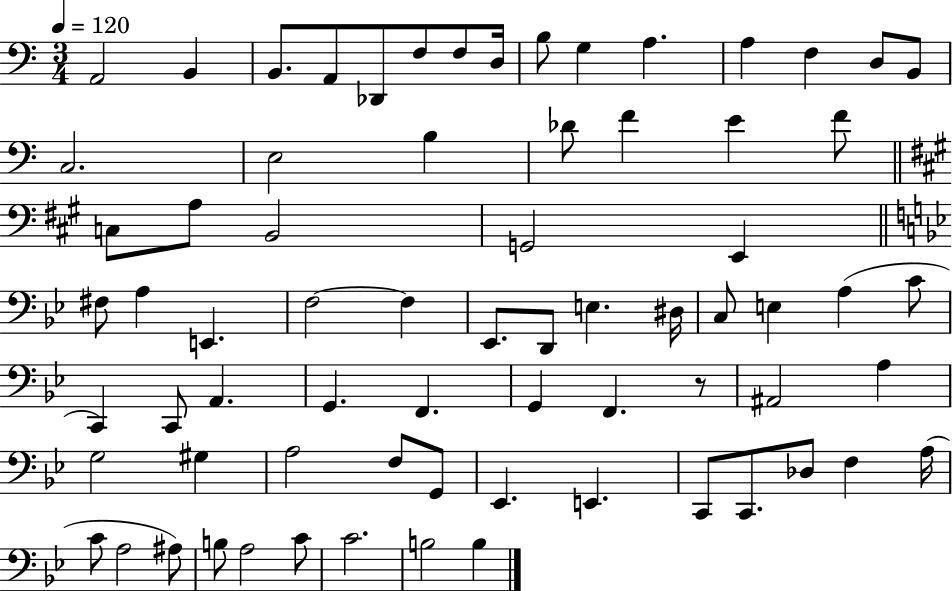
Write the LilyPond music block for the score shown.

{
  \clef bass
  \numericTimeSignature
  \time 3/4
  \key c \major
  \tempo 4 = 120
  a,2 b,4 | b,8. a,8 des,8 f8 f8 d16 | b8 g4 a4. | a4 f4 d8 b,8 | \break c2. | e2 b4 | des'8 f'4 e'4 f'8 | \bar "||" \break \key a \major c8 a8 b,2 | g,2 e,4 | \bar "||" \break \key bes \major fis8 a4 e,4. | f2~ f4 | ees,8. d,8 e4. dis16 | c8 e4 a4( c'8 | \break c,4) c,8 a,4. | g,4. f,4. | g,4 f,4. r8 | ais,2 a4 | \break g2 gis4 | a2 f8 g,8 | ees,4. e,4. | c,8 c,8. des8 f4 a16( | \break c'8 a2 ais8) | b8 a2 c'8 | c'2. | b2 b4 | \break \bar "|."
}